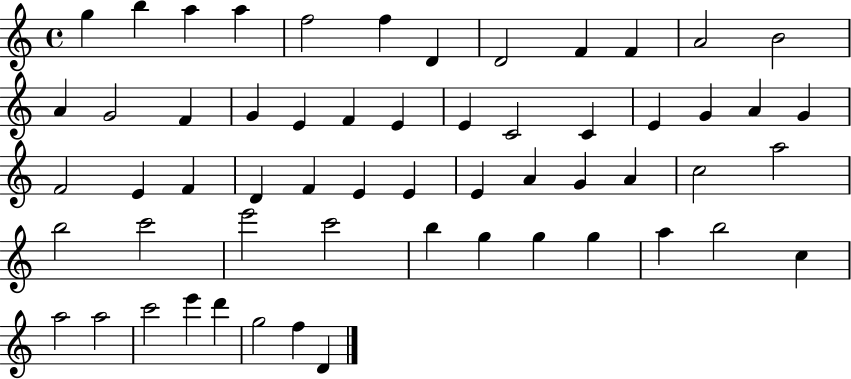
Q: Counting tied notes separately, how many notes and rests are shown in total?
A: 58